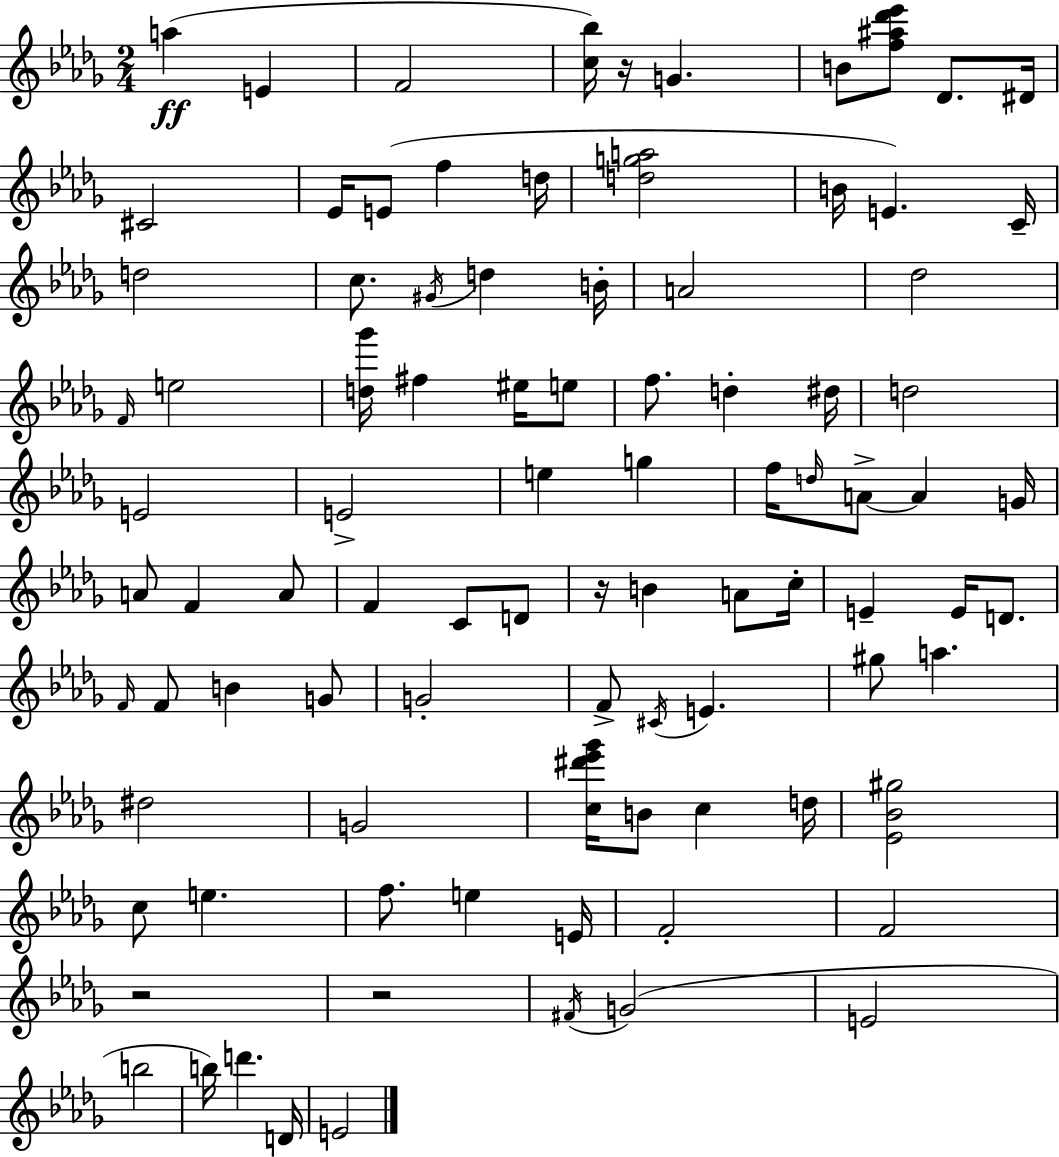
X:1
T:
M:2/4
L:1/8
K:Bbm
(!ff!=a2 =E2 | F4 | [cb]/2) z/2 =G3 | =B [f^ad'e'] D3/2 ^D/2 |
^C4 | E/2 (=E f2 =d/2 | [=d=g=a]4 | =B/2 =E3) !tenuto!C/2 |
=d4 | c3/2 {/^G/2} =d2 .=B/2 | =A4 | d4 |
{F/2} =e4 | [=dg']/2 ^f2 ^e/2 =e | f3/2 .=d2 ^d/2 | =d4 |
=E4 | !accent!=E4 | =e2 =g2 | f/2 {=d/2} !accent!=A- =A2 =G/2 |
=A F2 =A | F2 C =D | z/2 =B2 =A .c/2 | !tenuto!=E2 =E/2 =D3/2 |
{F/2} F =B2 =G | .=G4 | !accent!F {/^C/2} =E3 | ^g =a3 |
^d4 | =G4 | [c^d'e'g']/2 =B c2 =d/2 | [EB^g]4 |
c =e3 | f3/2 =e2 =E/2 | .F4 | F4 |
z4 | z4 | {/^F/2} (=G4 | =E4 |
=b4 | =b/2) =d'3 =D/2 | =E4 |]